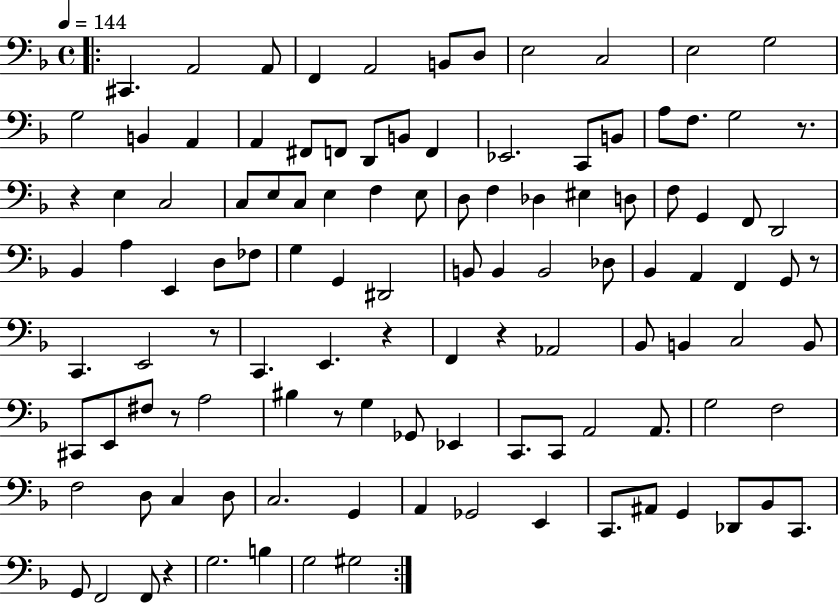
X:1
T:
M:C
L:1/8
Q:1/4=144
K:F clef=bass
|: ^C,,3 A,,4 A,, | F,,2 A,,4 =B,, D, | E,4 C,4 | E,4 G,4 |
G,4 =B,,2 A,,2 | A,,2 ^F,, =F,, D,, =B,, =F,,2 | _E,,6 C,, =B,, | A, F,3/2 G,4 z3/2 |
z2 E,2 C,4 | C, E, C, E,2 F,2 E, | D, F,2 _D,2 ^E,2 =D, | F, G,,2 F,, D,,4 |
B,,2 A,2 E,,2 D, _F, | G,2 G,,2 ^D,,4 | =B,, =B,,2 =B,,4 _D, | B,,2 A,,2 F,,2 G,, z |
C,,3 E,,4 z | C,,3 E,,3 z2 | F,,2 z2 _A,,4 | B,, =B,,2 C,4 =B,, |
^C,, E,, ^F, z A,4 | ^B,2 z G,2 _G,, _E,,2 | C,,3/2 C,, A,,4 A,,3/2 | G,4 F,4 |
F,4 D, C,2 D, | C,6 G,,2 | A,,2 _G,,4 E,,2 | C,,3/2 ^A,, G,,2 _D,, B,, C,,3/2 |
G,, F,,4 F,, z2 | G,6 =B,2 | G,4 ^G,4 :|